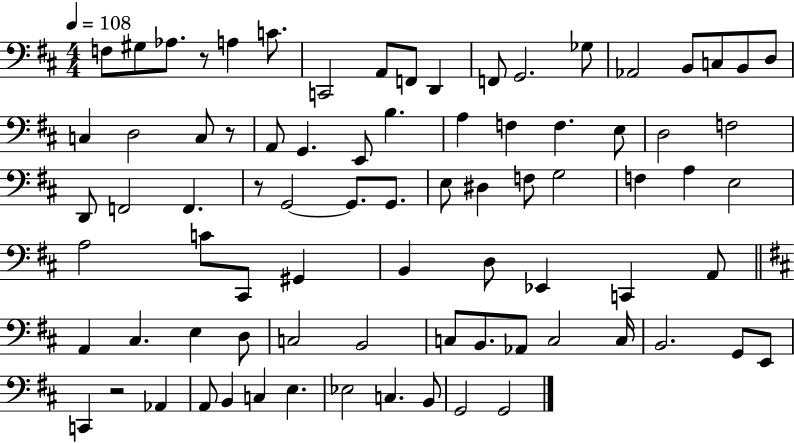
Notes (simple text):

F3/e G#3/e Ab3/e. R/e A3/q C4/e. C2/h A2/e F2/e D2/q F2/e G2/h. Gb3/e Ab2/h B2/e C3/e B2/e D3/e C3/q D3/h C3/e R/e A2/e G2/q. E2/e B3/q. A3/q F3/q F3/q. E3/e D3/h F3/h D2/e F2/h F2/q. R/e G2/h G2/e. G2/e. E3/e D#3/q F3/e G3/h F3/q A3/q E3/h A3/h C4/e C#2/e G#2/q B2/q D3/e Eb2/q C2/q A2/e A2/q C#3/q. E3/q D3/e C3/h B2/h C3/e B2/e. Ab2/e C3/h C3/s B2/h. G2/e E2/e C2/q R/h Ab2/q A2/e B2/q C3/q E3/q. Eb3/h C3/q. B2/e G2/h G2/h